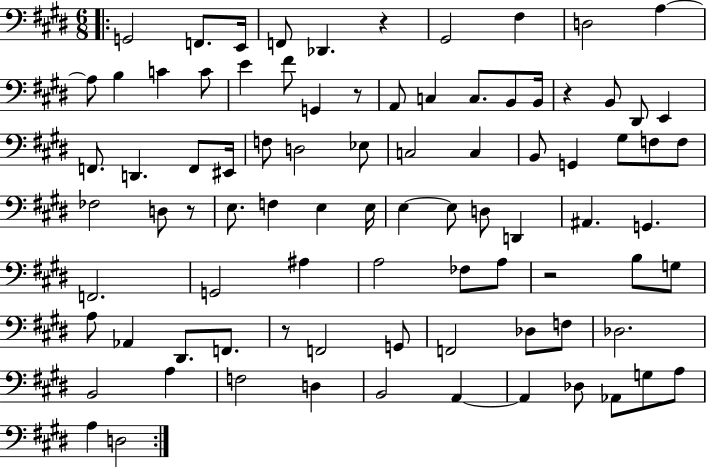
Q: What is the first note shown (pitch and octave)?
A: G2